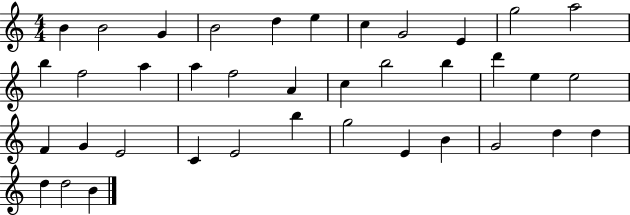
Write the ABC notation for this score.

X:1
T:
M:4/4
L:1/8
K:C
B2 B4 G2 | B4 d2 e2 | c2 G4 E2 | g4 a4 |
b2 f4 a2 | a2 f4 A2 | c2 b4 b2 | d'2 e2 e4 |
F2 G2 E4 | C2 E4 b2 | g4 E2 B2 | G4 d2 d2 |
d2 d4 B2 |]